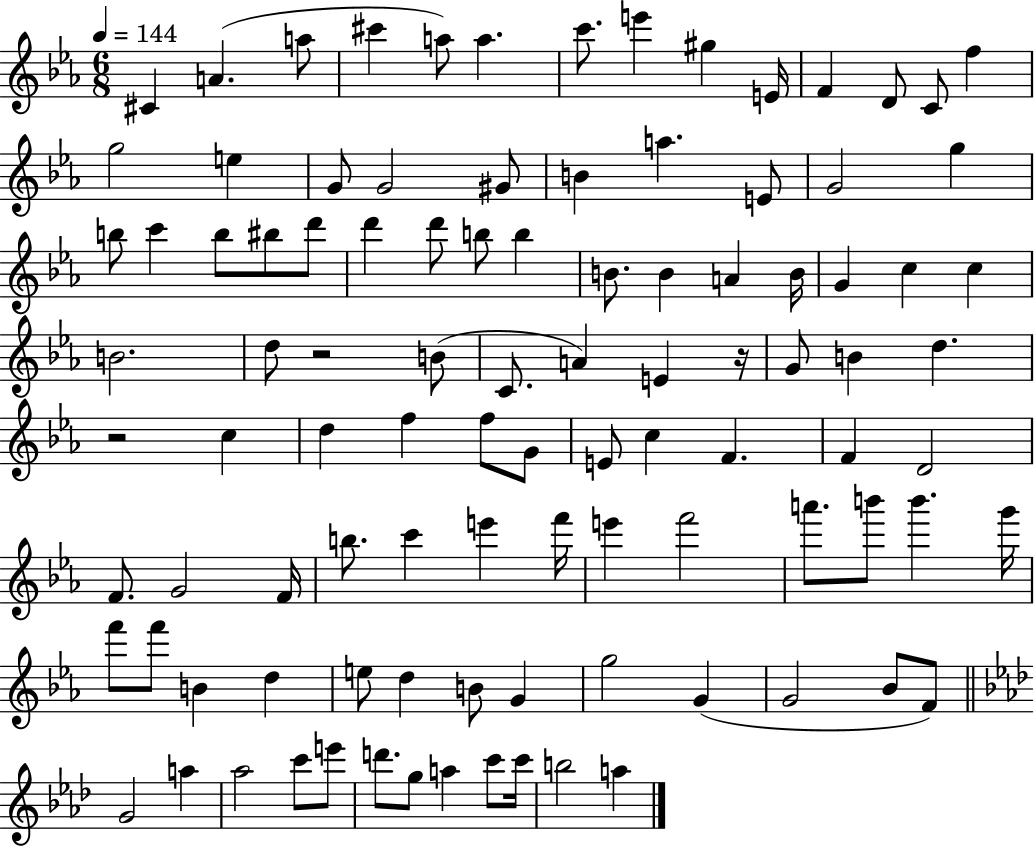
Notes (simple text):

C#4/q A4/q. A5/e C#6/q A5/e A5/q. C6/e. E6/q G#5/q E4/s F4/q D4/e C4/e F5/q G5/h E5/q G4/e G4/h G#4/e B4/q A5/q. E4/e G4/h G5/q B5/e C6/q B5/e B#5/e D6/e D6/q D6/e B5/e B5/q B4/e. B4/q A4/q B4/s G4/q C5/q C5/q B4/h. D5/e R/h B4/e C4/e. A4/q E4/q R/s G4/e B4/q D5/q. R/h C5/q D5/q F5/q F5/e G4/e E4/e C5/q F4/q. F4/q D4/h F4/e. G4/h F4/s B5/e. C6/q E6/q F6/s E6/q F6/h A6/e. B6/e B6/q. G6/s F6/e F6/e B4/q D5/q E5/e D5/q B4/e G4/q G5/h G4/q G4/h Bb4/e F4/e G4/h A5/q Ab5/h C6/e E6/e D6/e. G5/e A5/q C6/e C6/s B5/h A5/q